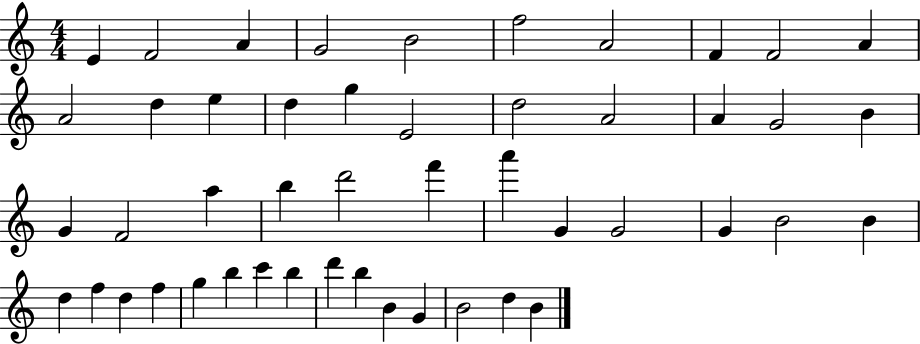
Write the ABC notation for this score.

X:1
T:
M:4/4
L:1/8
K:C
E2 F4 A2 | G4 B4 | f4 A4 | F2 F4 A2 |
A4 d2 e2 | d2 g2 E4 | d4 A4 | A2 G4 B2 |
G2 F4 a2 | b2 d'4 f'2 | a'2 G2 G4 | G2 B4 B2 |
d2 f2 d2 f2 | g2 b2 c'2 b2 | d'2 b2 B2 G2 | B4 d2 B2 |]